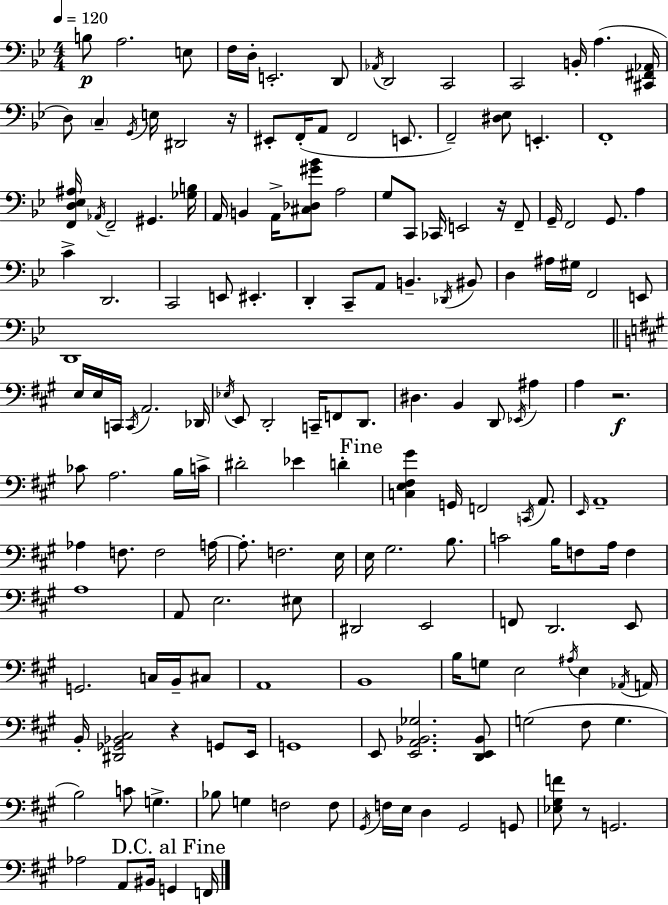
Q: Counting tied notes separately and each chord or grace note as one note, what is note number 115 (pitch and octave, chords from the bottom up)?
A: E#3